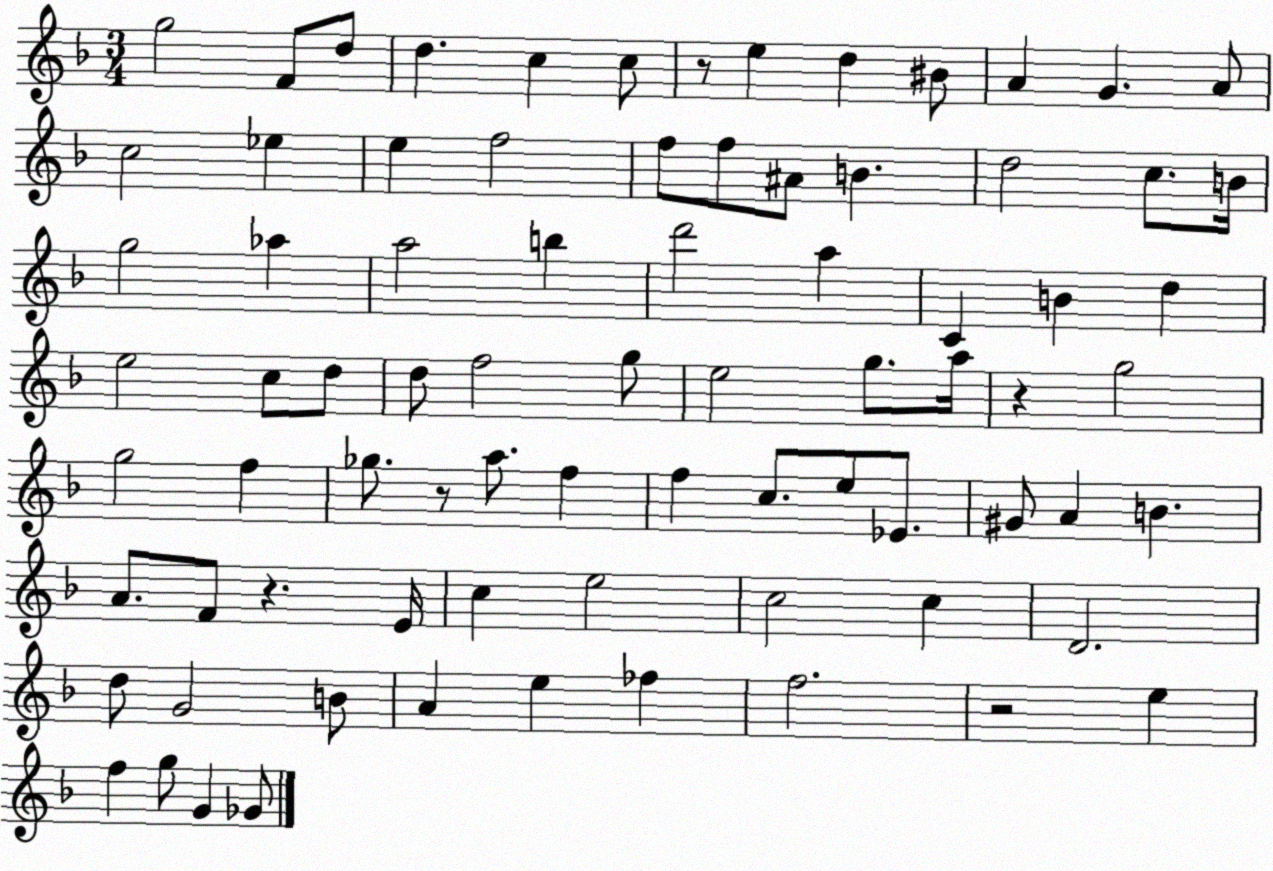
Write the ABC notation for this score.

X:1
T:
M:3/4
L:1/8
K:F
g4 F d | d3 c2 c | z e2 d2 ^B | A2 G3 A |
c4 _e2 | e2 f4 | f f ^A =B3 | d4 c3/2 =B/2 |
g4 _a2 | a4 =b2 | d'4 a2 | C2 =B2 d2 |
e4 c d | d f4 g | e4 g3/2 a/2 | z2 g4 |
g4 f2 | _g3/2 z a3/2 f2 | f2 c3/2 e _E3/2 | ^G A2 =B3 |
A3/2 F z3 E/2 | c2 e4 | c4 c2 | D6 |
d G4 =B | A2 e2 _f2 | f6 | z4 e2 |
f2 g G2 _G |]